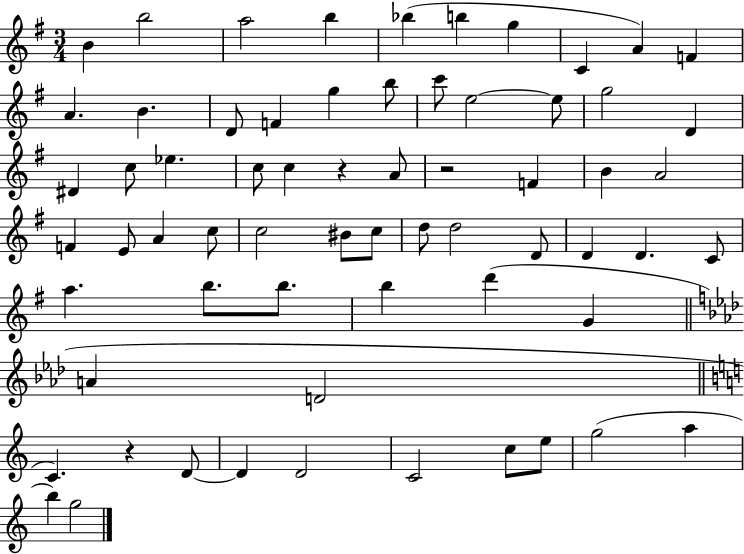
B4/q B5/h A5/h B5/q Bb5/q B5/q G5/q C4/q A4/q F4/q A4/q. B4/q. D4/e F4/q G5/q B5/e C6/e E5/h E5/e G5/h D4/q D#4/q C5/e Eb5/q. C5/e C5/q R/q A4/e R/h F4/q B4/q A4/h F4/q E4/e A4/q C5/e C5/h B#4/e C5/e D5/e D5/h D4/e D4/q D4/q. C4/e A5/q. B5/e. B5/e. B5/q D6/q G4/q A4/q D4/h C4/q. R/q D4/e D4/q D4/h C4/h C5/e E5/e G5/h A5/q B5/q G5/h